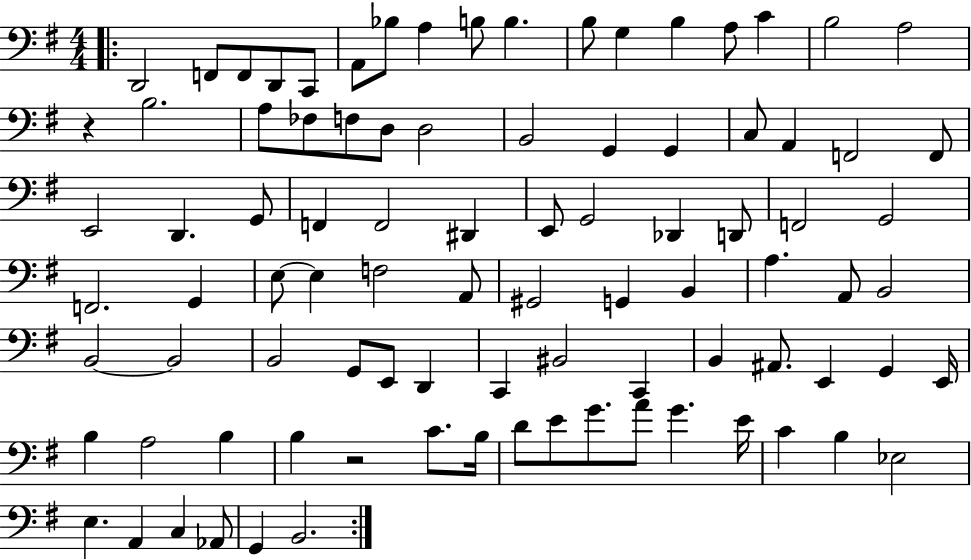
D2/h F2/e F2/e D2/e C2/e A2/e Bb3/e A3/q B3/e B3/q. B3/e G3/q B3/q A3/e C4/q B3/h A3/h R/q B3/h. A3/e Fb3/e F3/e D3/e D3/h B2/h G2/q G2/q C3/e A2/q F2/h F2/e E2/h D2/q. G2/e F2/q F2/h D#2/q E2/e G2/h Db2/q D2/e F2/h G2/h F2/h. G2/q E3/e E3/q F3/h A2/e G#2/h G2/q B2/q A3/q. A2/e B2/h B2/h B2/h B2/h G2/e E2/e D2/q C2/q B#2/h C2/q B2/q A#2/e. E2/q G2/q E2/s B3/q A3/h B3/q B3/q R/h C4/e. B3/s D4/e E4/e G4/e. A4/e G4/q. E4/s C4/q B3/q Eb3/h E3/q. A2/q C3/q Ab2/e G2/q B2/h.